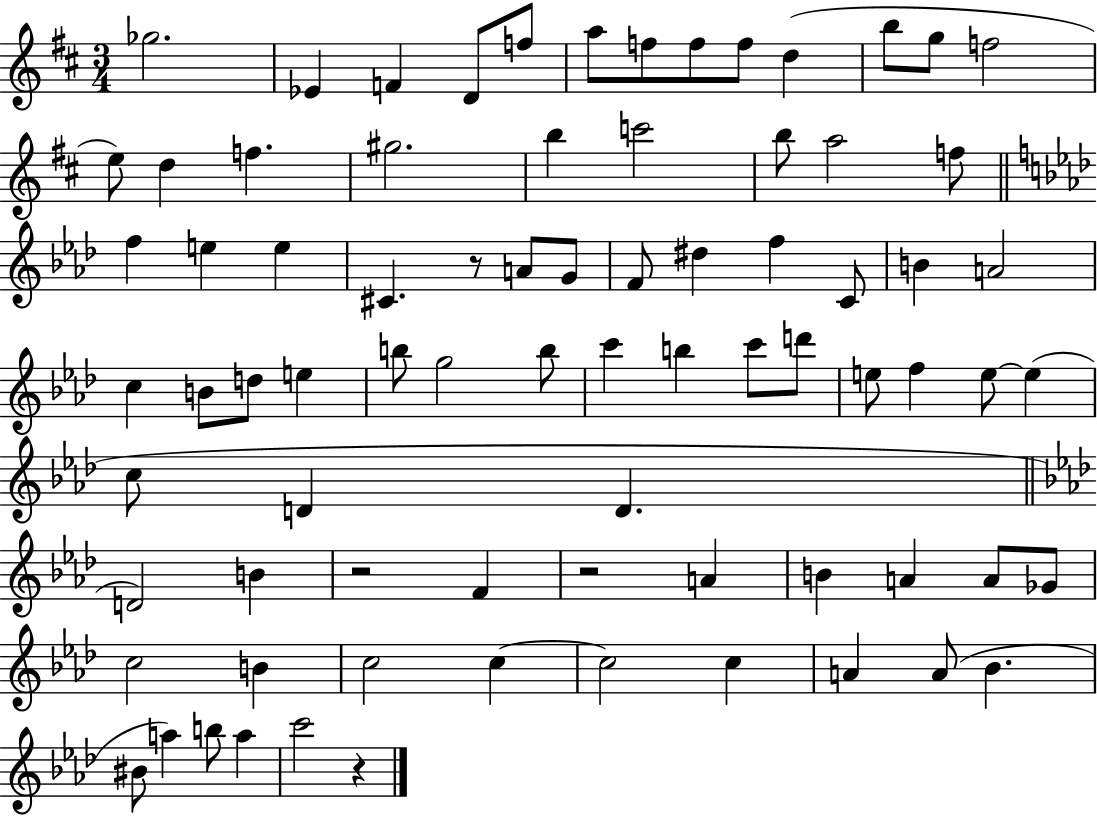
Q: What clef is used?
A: treble